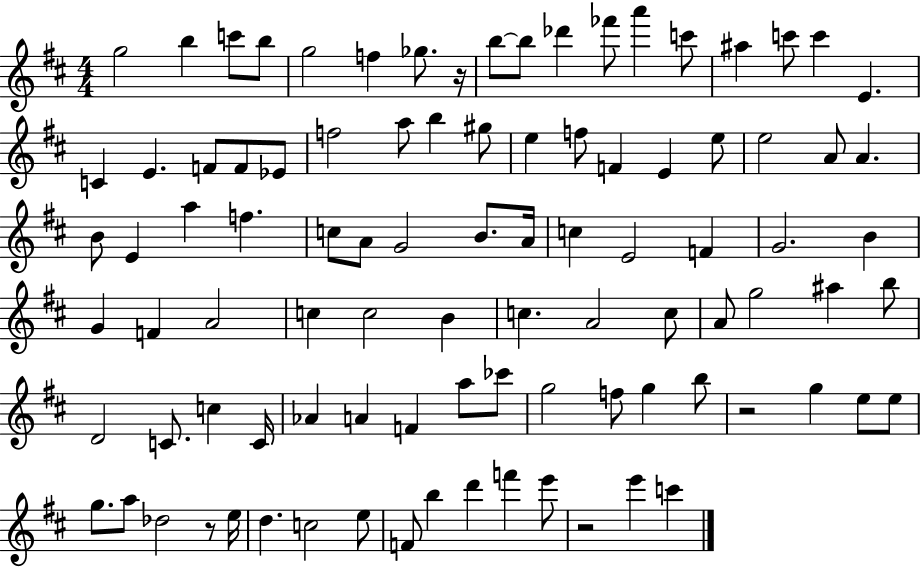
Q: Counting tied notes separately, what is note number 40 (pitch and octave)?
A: A4